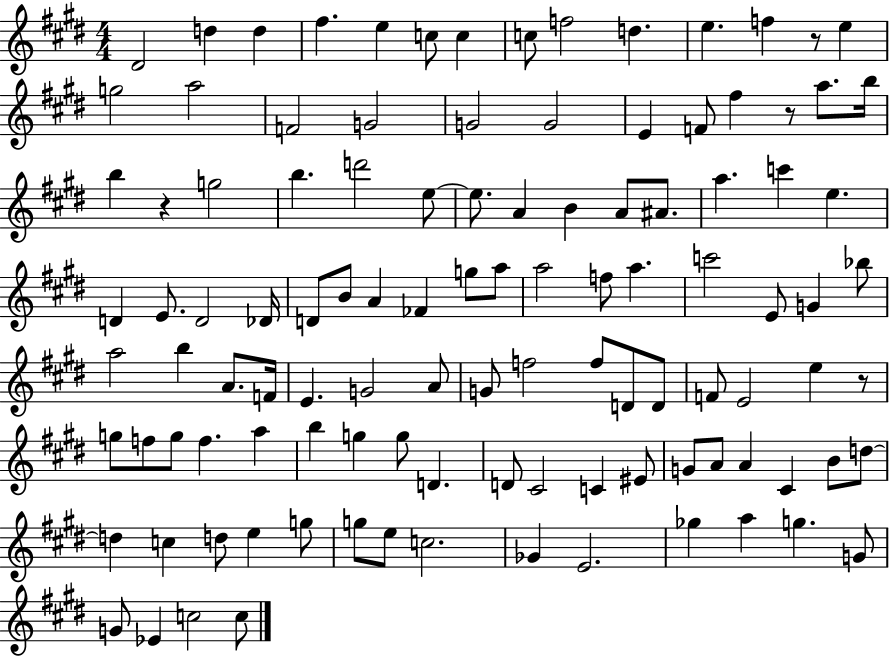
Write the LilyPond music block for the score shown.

{
  \clef treble
  \numericTimeSignature
  \time 4/4
  \key e \major
  dis'2 d''4 d''4 | fis''4. e''4 c''8 c''4 | c''8 f''2 d''4. | e''4. f''4 r8 e''4 | \break g''2 a''2 | f'2 g'2 | g'2 g'2 | e'4 f'8 fis''4 r8 a''8. b''16 | \break b''4 r4 g''2 | b''4. d'''2 e''8~ | e''8. a'4 b'4 a'8 ais'8. | a''4. c'''4 e''4. | \break d'4 e'8. d'2 des'16 | d'8 b'8 a'4 fes'4 g''8 a''8 | a''2 f''8 a''4. | c'''2 e'8 g'4 bes''8 | \break a''2 b''4 a'8. f'16 | e'4. g'2 a'8 | g'8 f''2 f''8 d'8 d'8 | f'8 e'2 e''4 r8 | \break g''8 f''8 g''8 f''4. a''4 | b''4 g''4 g''8 d'4. | d'8 cis'2 c'4 eis'8 | g'8 a'8 a'4 cis'4 b'8 d''8~ | \break d''4 c''4 d''8 e''4 g''8 | g''8 e''8 c''2. | ges'4 e'2. | ges''4 a''4 g''4. g'8 | \break g'8 ees'4 c''2 c''8 | \bar "|."
}